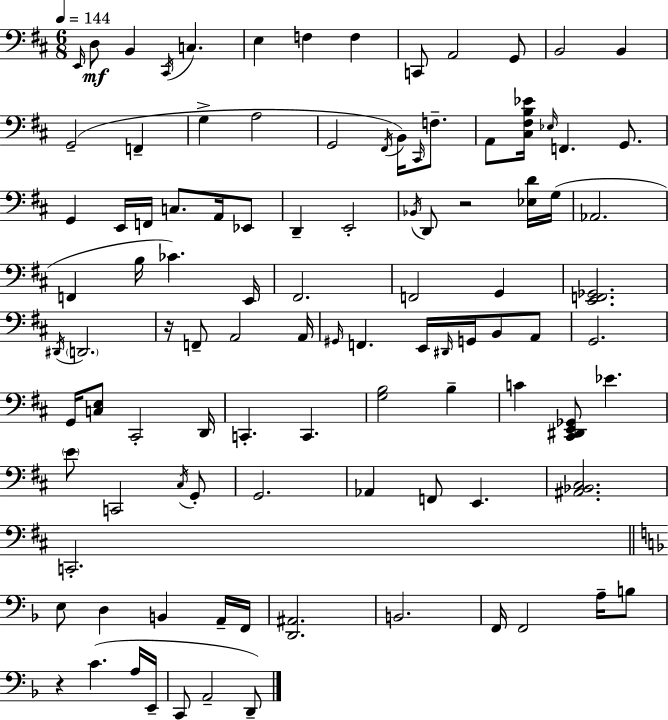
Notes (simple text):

{E2/s} D3/e B2/q {C#2/s} C3/q. E3/q F3/q F3/q C2/e A2/h G2/e B2/h B2/q G2/h F2/q G3/q A3/h G2/h {F#2/s} B2/s {C#2/s} F3/e. A2/e [C#3,F#3,B3,Eb4]/s {Eb3/s} F2/q. G2/e. G2/q E2/s F2/s C3/e. A2/s Eb2/e D2/q E2/h {Bb2/s} D2/e R/h [Eb3,D4]/s G3/s Ab2/h. F2/q B3/s Cb4/q. E2/s F#2/h. F2/h G2/q [E2,F2,Gb2]/h. {D#2/s} D2/h. R/s F2/e A2/h A2/s {G#2/s} F2/q. E2/s {D#2/s} G2/s B2/e A2/e G2/h. G2/s [C3,E3]/e C#2/h D2/s C2/q. C2/q. [G3,B3]/h B3/q C4/q [C#2,D#2,E2,Gb2]/e Eb4/q. E4/e C2/h {C#3/s} G2/e G2/h. Ab2/q F2/e E2/q. [A#2,Bb2,C#3]/h. C2/h. E3/e D3/q B2/q A2/s F2/s [D2,A#2]/h. B2/h. F2/s F2/h A3/s B3/e R/q C4/q. A3/s E2/s C2/e A2/h D2/e